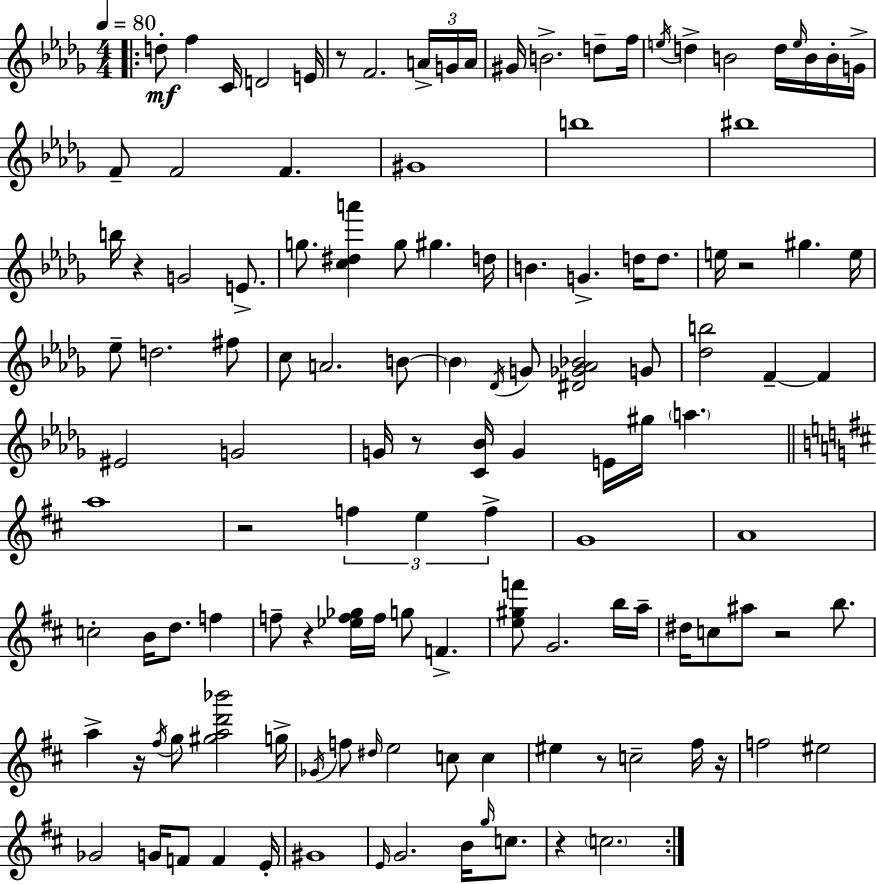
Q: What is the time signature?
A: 4/4